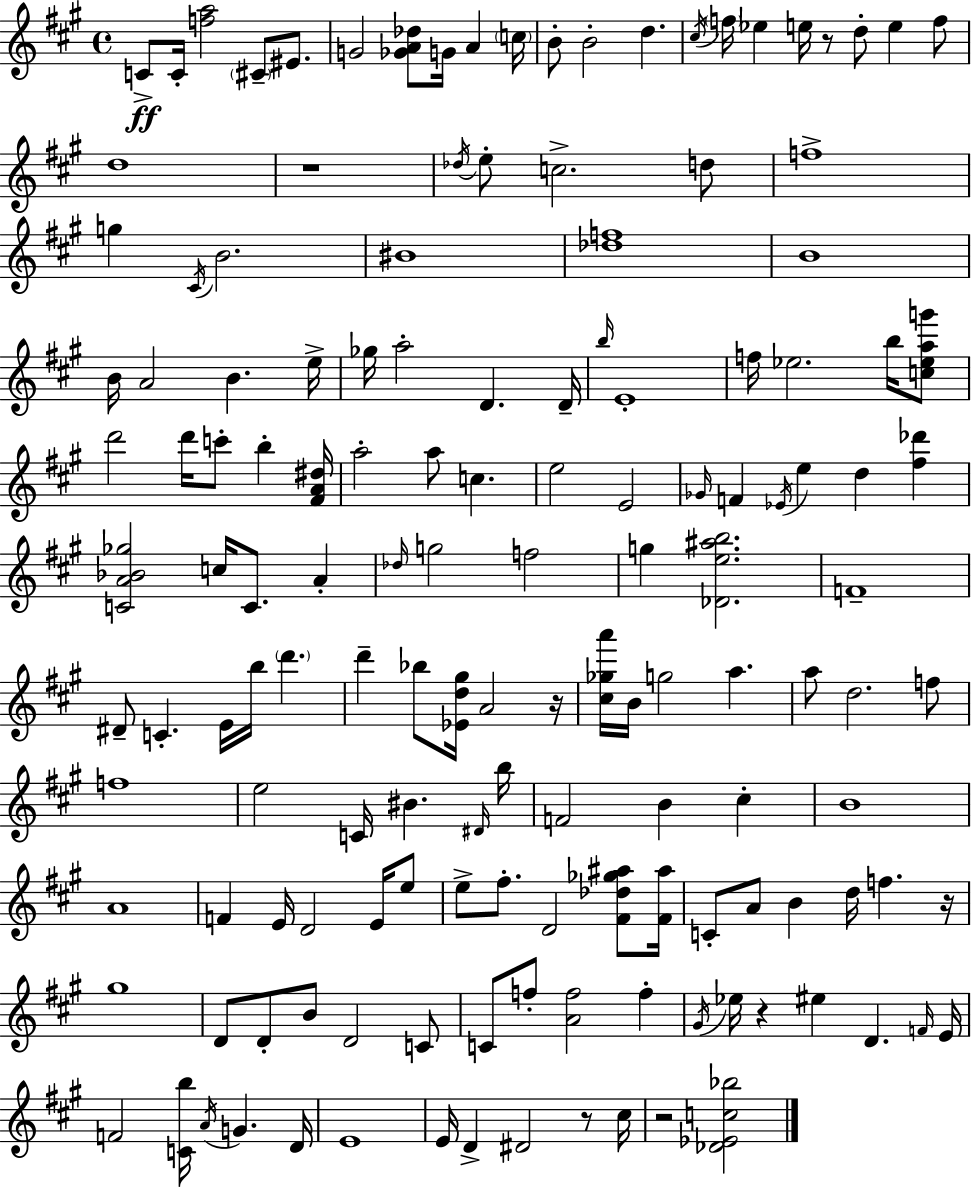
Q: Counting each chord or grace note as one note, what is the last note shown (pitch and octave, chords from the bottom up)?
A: [Db4,Eb4,C5,Bb5]